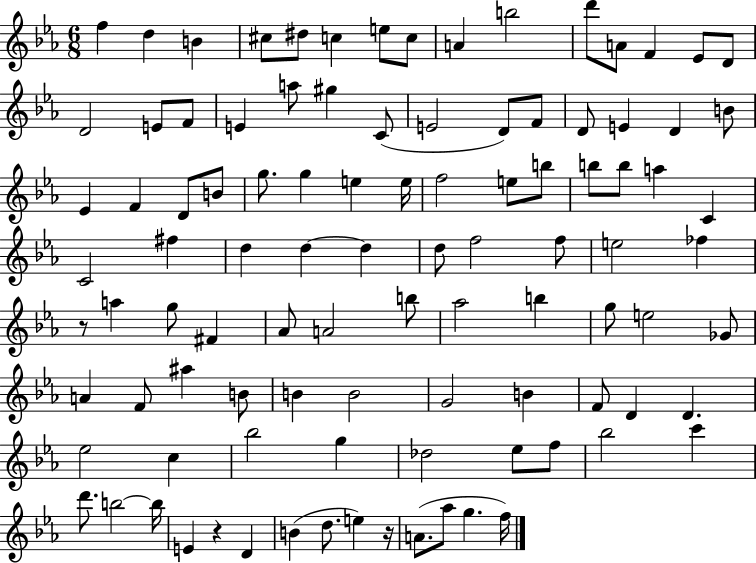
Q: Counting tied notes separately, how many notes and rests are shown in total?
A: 100